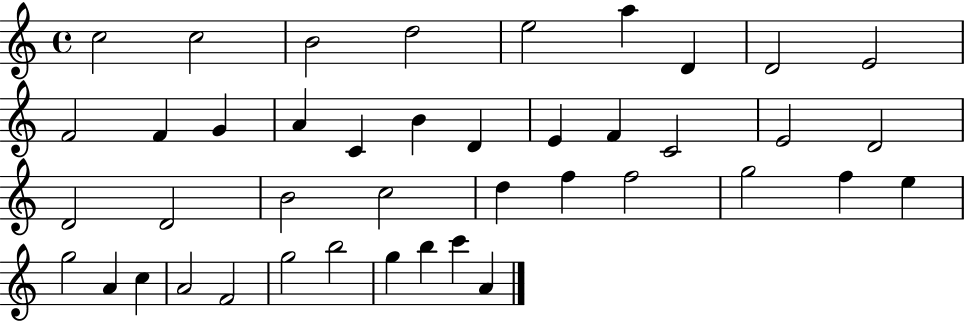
{
  \clef treble
  \time 4/4
  \defaultTimeSignature
  \key c \major
  c''2 c''2 | b'2 d''2 | e''2 a''4 d'4 | d'2 e'2 | \break f'2 f'4 g'4 | a'4 c'4 b'4 d'4 | e'4 f'4 c'2 | e'2 d'2 | \break d'2 d'2 | b'2 c''2 | d''4 f''4 f''2 | g''2 f''4 e''4 | \break g''2 a'4 c''4 | a'2 f'2 | g''2 b''2 | g''4 b''4 c'''4 a'4 | \break \bar "|."
}